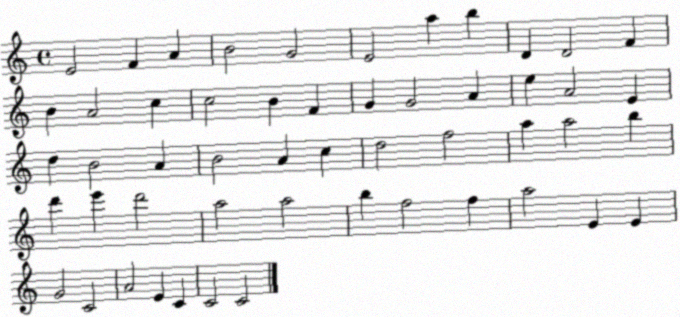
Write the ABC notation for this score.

X:1
T:
M:C
L:1/8
K:C
E4 F2 A2 | B4 G4 | E4 a2 b2 | D2 D4 F2 |
B2 A4 c2 | c4 B2 F2 | G2 G4 A2 | e2 A4 E2 |
d2 B4 A2 | B4 A2 c2 | d4 f4 | a2 a4 b2 |
d'2 e'2 d'4 | a4 a4 | b2 f4 f2 | a4 E2 E2 |
G4 C4 | A4 E2 C2 | C4 C4 |]